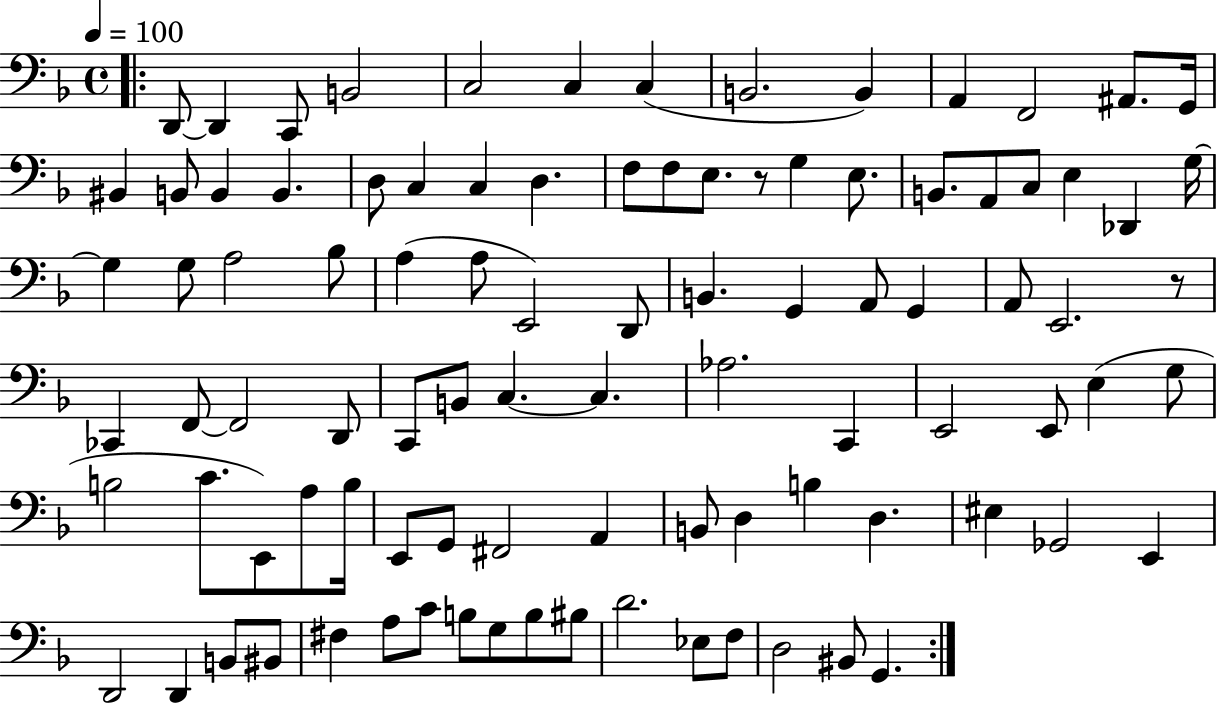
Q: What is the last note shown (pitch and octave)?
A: G2